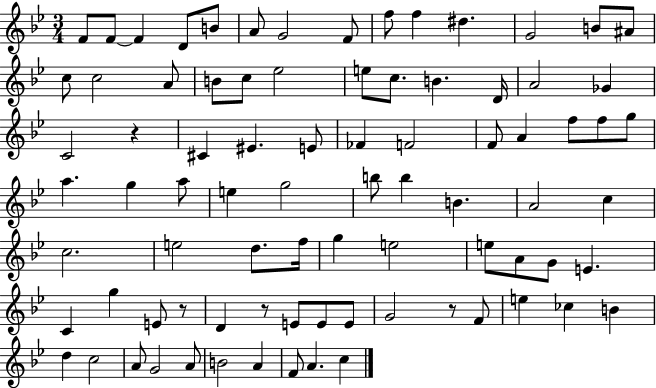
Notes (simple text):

F4/e F4/e F4/q D4/e B4/e A4/e G4/h F4/e F5/e F5/q D#5/q. G4/h B4/e A#4/e C5/e C5/h A4/e B4/e C5/e Eb5/h E5/e C5/e. B4/q. D4/s A4/h Gb4/q C4/h R/q C#4/q E#4/q. E4/e Fb4/q F4/h F4/e A4/q F5/e F5/e G5/e A5/q. G5/q A5/e E5/q G5/h B5/e B5/q B4/q. A4/h C5/q C5/h. E5/h D5/e. F5/s G5/q E5/h E5/e A4/e G4/e E4/q. C4/q G5/q E4/e R/e D4/q R/e E4/e E4/e E4/e G4/h R/e F4/e E5/q Cb5/q B4/q D5/q C5/h A4/e G4/h A4/e B4/h A4/q F4/e A4/q. C5/q